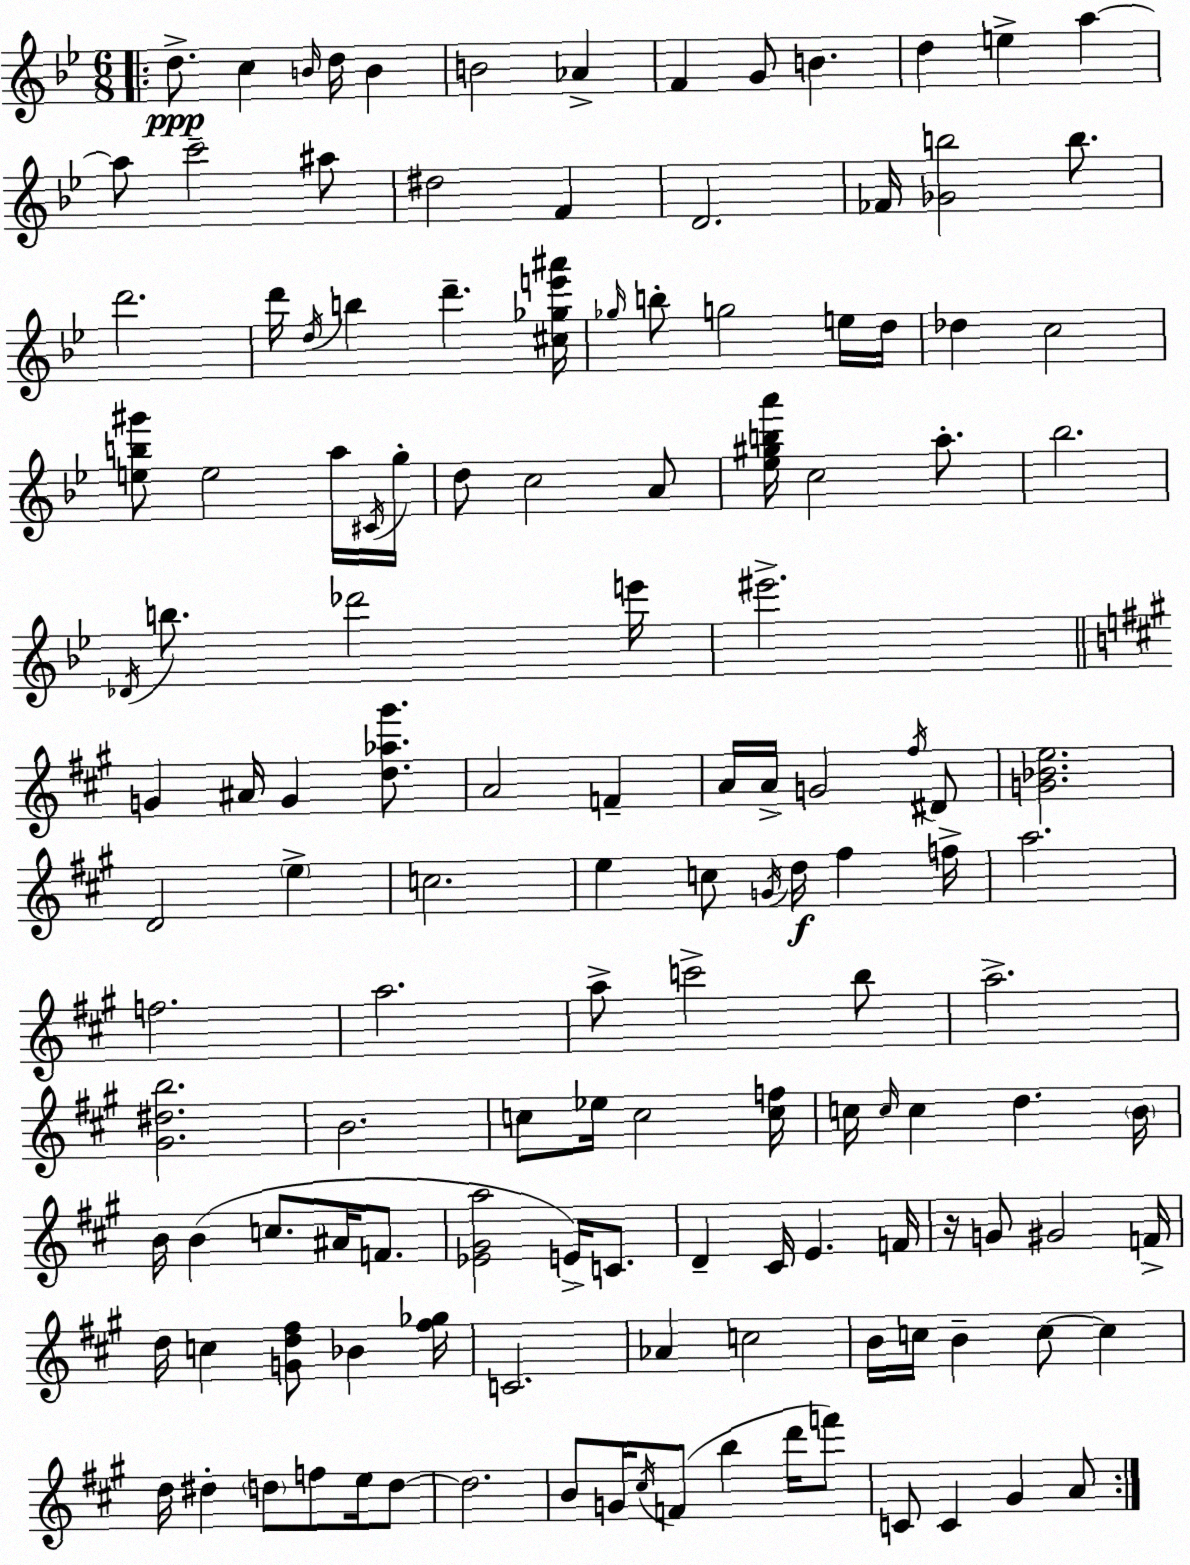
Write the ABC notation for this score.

X:1
T:
M:6/8
L:1/8
K:Gm
|: !ppp!!accent!d3/2 c2 {=B/2} d/2 =B2 | =B4 !accent!_A2 | F2 G =B3 | d2 !accent!=e2 a2- |
a !tenuto!c'4 ^a | ^d4 F2 | D6 | _F/2 [_G=b]4 =b3/2 |
d'6 | d'/2 {/d/2} =b2 !tenuto!d'3 [^c_g=e'^a']/2 | {_g/2} .=b =g4 =e/2 d/2 | _d2 c4 |
[=e=b^g'] =e4 a/2 {/^C/2} .=g/2 | d c4 A | [e^g=ba']/2 c4 .a3/2 | b6 |
{/_D/2} =b3/2 _d'4 =e'/2 | !accent!^e'6 ||
K:A
=G2 ^A/2 =G2 [d_a^g']3/2 | A4 !tenuto!=F2 | A/2 !accent!A/2 =G4 {/f/2} ^D | [=G_Be]6 |
D4 !accent!e2 | =c6 | e2 =c {/=G/2} !f!d/2 f2 !accent!=f/2 | a6 |
=f6 | a6 | !accent!a !accent!=c'4 b | !accent!a6 |
[G^db]6 | B6 | =c _e/2 =c4 [=c=f]/2 | =c/2 {=c/2} =c2 d3 B/2 |
B/2 (B2 =c3/2 ^A/2 =F3/2 | [_EGa]4 !accent!=E/2) =C3/2 | !tenuto!D2 C/2 E3 =F/2 | z/2 =G ^G4 !accent!=F/2 |
d/2 =c2 [=Gdf] _B2 [f_g]/2 | =C6 | _A2 =c4 | B/2 =c/2 !tenuto!B2 =c- =c2 |
d/2 .^d2 =d =f e/2 =d- | d6 | B =G/2 {/c/2} (=F b2 d'/2 =f') | =C =C2 G2 A :|